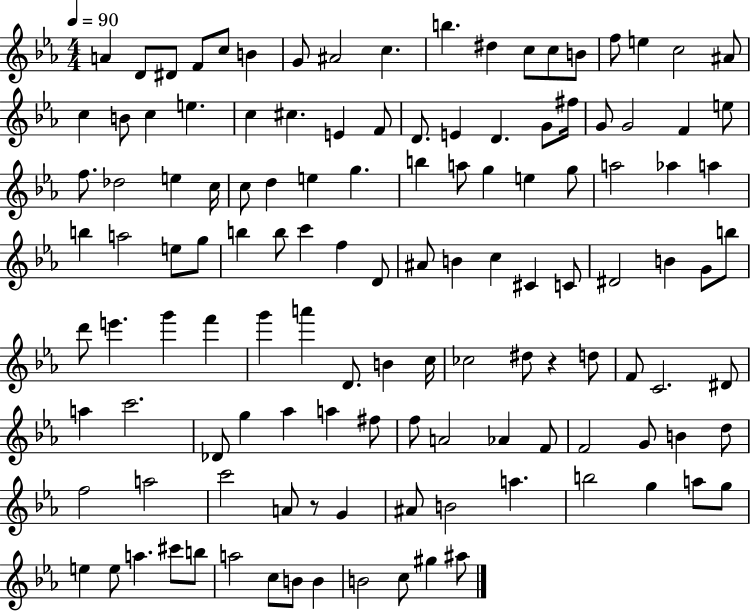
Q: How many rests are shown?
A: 2